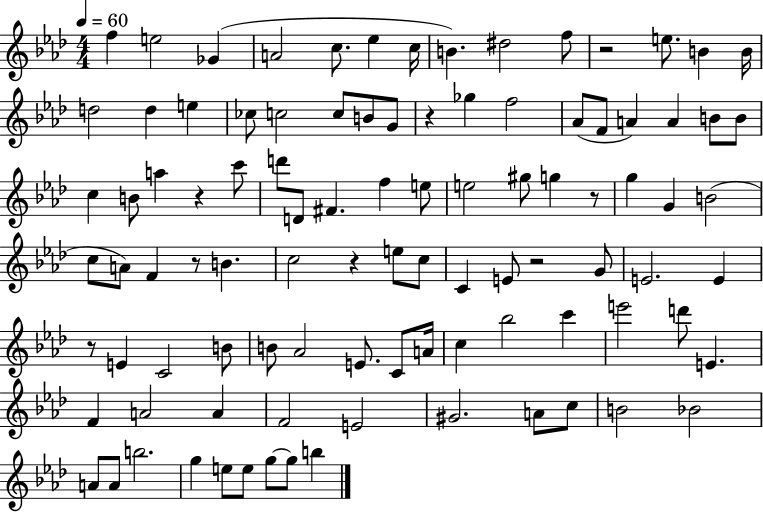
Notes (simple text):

F5/q E5/h Gb4/q A4/h C5/e. Eb5/q C5/s B4/q. D#5/h F5/e R/h E5/e. B4/q B4/s D5/h D5/q E5/q Cb5/e C5/h C5/e B4/e G4/e R/q Gb5/q F5/h Ab4/e F4/e A4/q A4/q B4/e B4/e C5/q B4/e A5/q R/q C6/e D6/e D4/e F#4/q. F5/q E5/e E5/h G#5/e G5/q R/e G5/q G4/q B4/h C5/e A4/e F4/q R/e B4/q. C5/h R/q E5/e C5/e C4/q E4/e R/h G4/e E4/h. E4/q R/e E4/q C4/h B4/e B4/e Ab4/h E4/e. C4/e A4/s C5/q Bb5/h C6/q E6/h D6/e E4/q. F4/q A4/h A4/q F4/h E4/h G#4/h. A4/e C5/e B4/h Bb4/h A4/e A4/e B5/h. G5/q E5/e E5/e G5/e G5/e B5/q